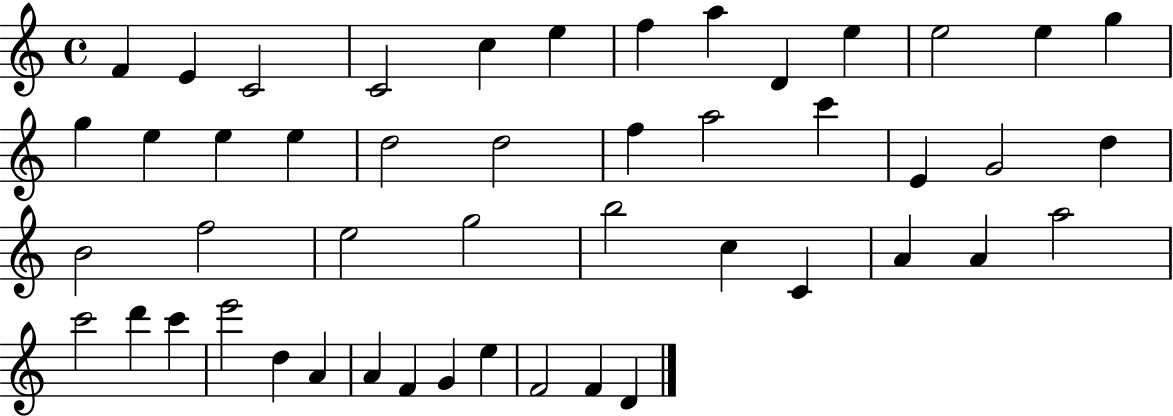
X:1
T:
M:C
L:1/8
K:C
F2 E2 C4 | C4 c2 e2 | f2 a2 D2 e2 | e4 e2 g2 |
g2 e2 e2 e2 | d4 d4 | f2 a4 c'2 | E2 G4 d2 |
B4 f4 | e4 g4 | b4 c2 C2 | A2 A2 a4 |
c'4 d'2 c'2 | e'4 d2 A2 | A2 F2 G2 e2 | F4 F2 D2 |]